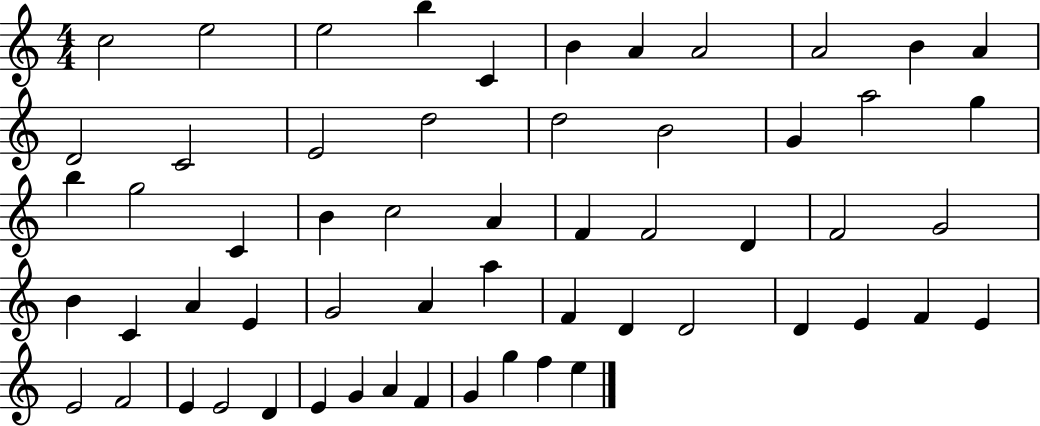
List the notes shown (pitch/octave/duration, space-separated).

C5/h E5/h E5/h B5/q C4/q B4/q A4/q A4/h A4/h B4/q A4/q D4/h C4/h E4/h D5/h D5/h B4/h G4/q A5/h G5/q B5/q G5/h C4/q B4/q C5/h A4/q F4/q F4/h D4/q F4/h G4/h B4/q C4/q A4/q E4/q G4/h A4/q A5/q F4/q D4/q D4/h D4/q E4/q F4/q E4/q E4/h F4/h E4/q E4/h D4/q E4/q G4/q A4/q F4/q G4/q G5/q F5/q E5/q